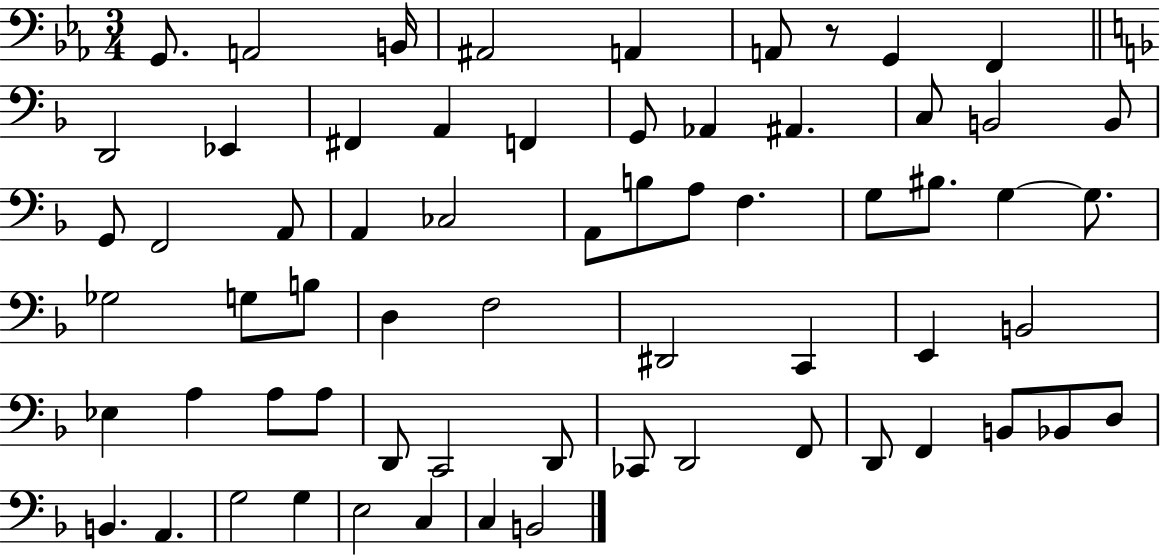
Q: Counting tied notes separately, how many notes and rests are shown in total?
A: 65